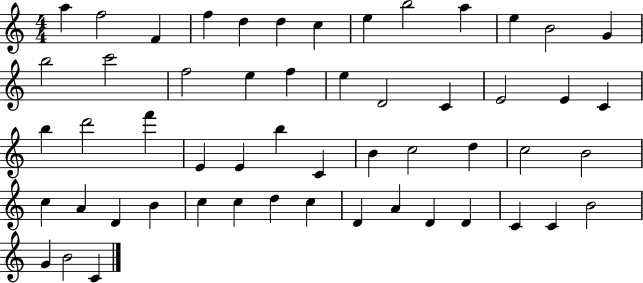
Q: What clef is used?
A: treble